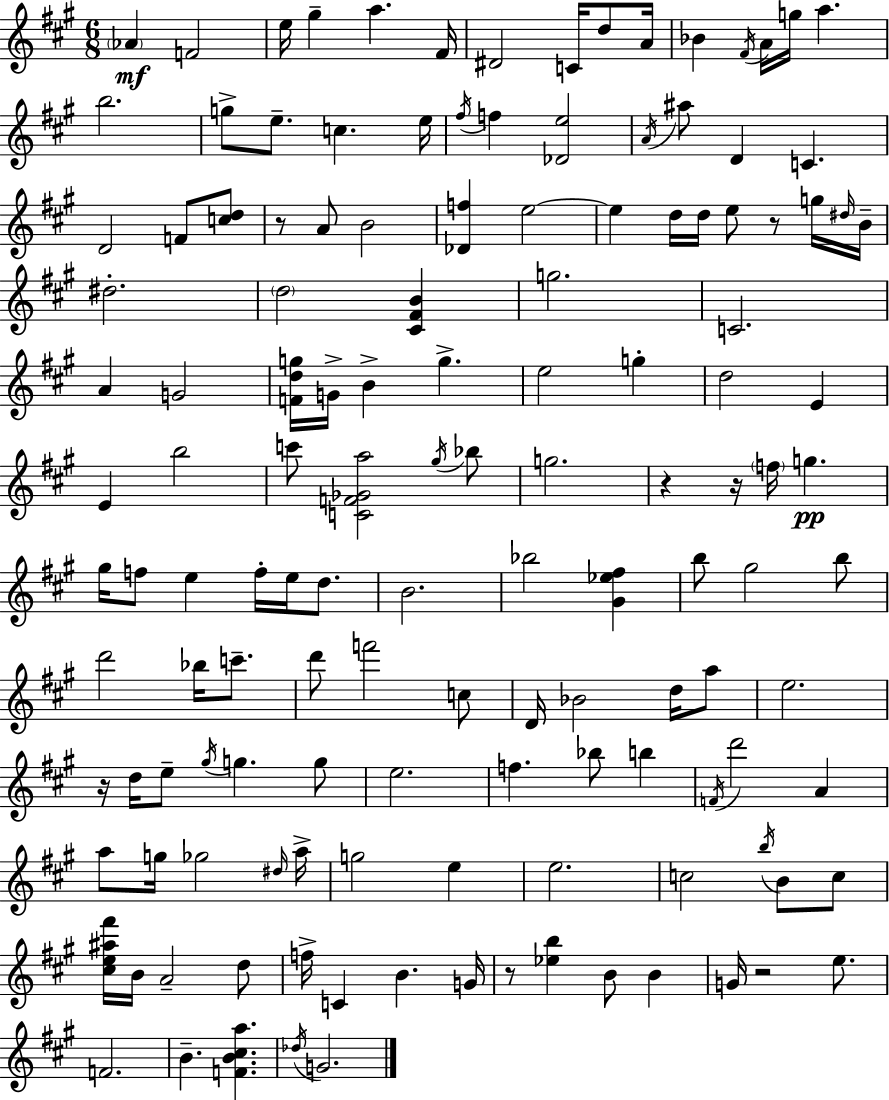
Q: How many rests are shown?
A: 7